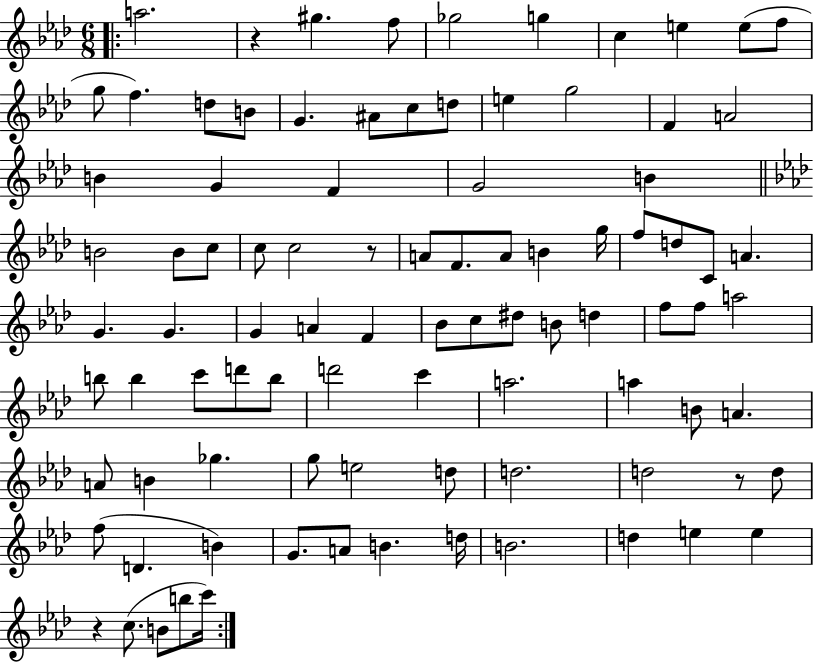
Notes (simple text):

A5/h. R/q G#5/q. F5/e Gb5/h G5/q C5/q E5/q E5/e F5/e G5/e F5/q. D5/e B4/e G4/q. A#4/e C5/e D5/e E5/q G5/h F4/q A4/h B4/q G4/q F4/q G4/h B4/q B4/h B4/e C5/e C5/e C5/h R/e A4/e F4/e. A4/e B4/q G5/s F5/e D5/e C4/e A4/q. G4/q. G4/q. G4/q A4/q F4/q Bb4/e C5/e D#5/e B4/e D5/q F5/e F5/e A5/h B5/e B5/q C6/e D6/e B5/e D6/h C6/q A5/h. A5/q B4/e A4/q. A4/e B4/q Gb5/q. G5/e E5/h D5/e D5/h. D5/h R/e D5/e F5/e D4/q. B4/q G4/e. A4/e B4/q. D5/s B4/h. D5/q E5/q E5/q R/q C5/e. B4/e B5/e C6/s